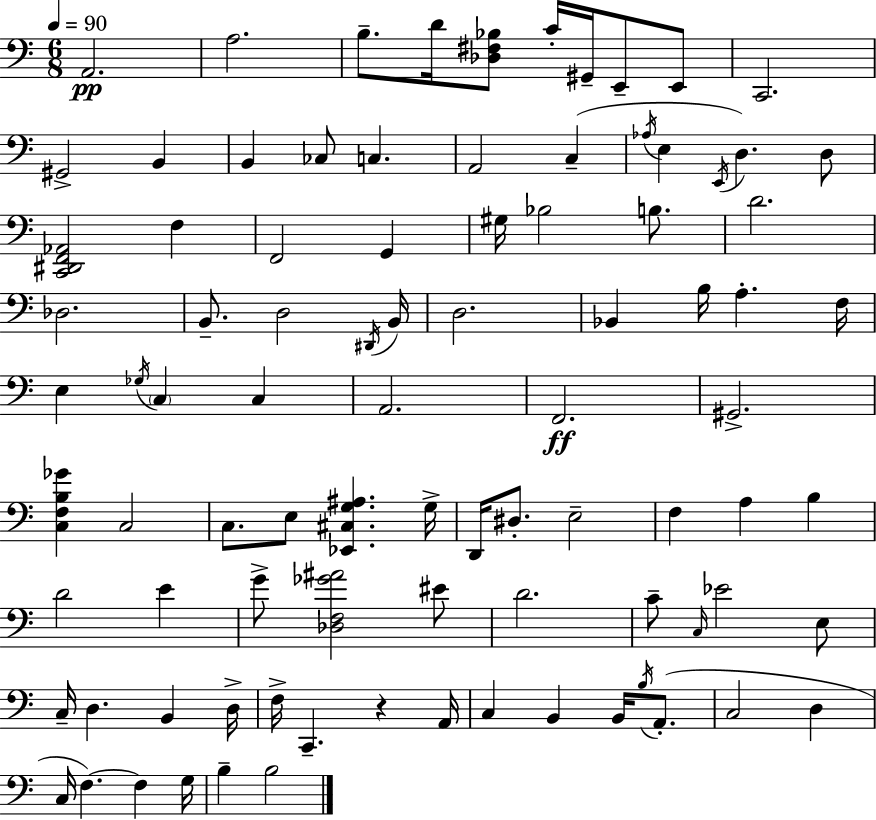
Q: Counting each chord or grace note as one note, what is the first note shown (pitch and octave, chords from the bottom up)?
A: A2